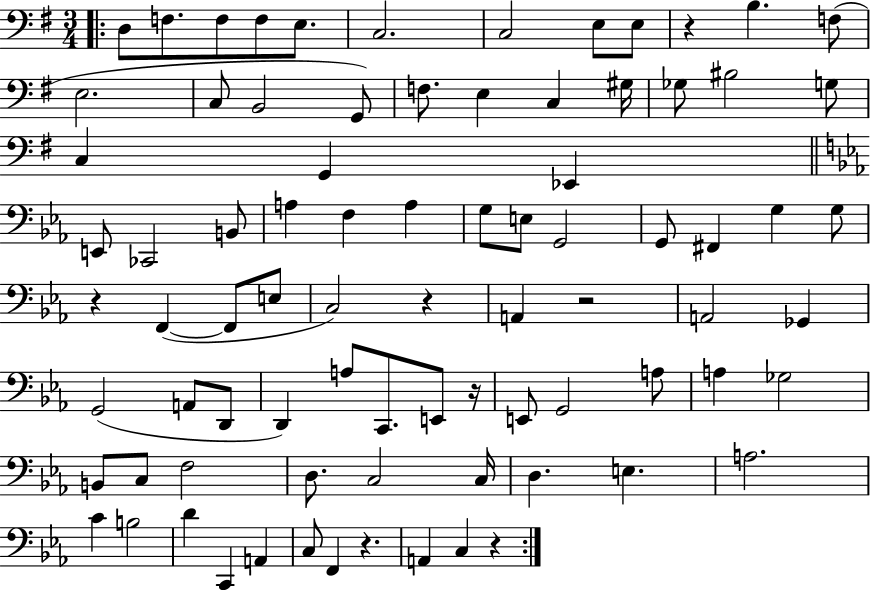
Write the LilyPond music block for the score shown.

{
  \clef bass
  \numericTimeSignature
  \time 3/4
  \key g \major
  \repeat volta 2 { \bar ".|:" d8 f8. f8 f8 e8. | c2. | c2 e8 e8 | r4 b4. f8( | \break e2. | c8 b,2 g,8) | f8. e4 c4 gis16 | ges8 bis2 g8 | \break c4 g,4 ees,4 | \bar "||" \break \key c \minor e,8 ces,2 b,8 | a4 f4 a4 | g8 e8 g,2 | g,8 fis,4 g4 g8 | \break r4 f,4~( f,8 e8 | c2) r4 | a,4 r2 | a,2 ges,4 | \break g,2( a,8 d,8 | d,4) a8 c,8. e,8 r16 | e,8 g,2 a8 | a4 ges2 | \break b,8 c8 f2 | d8. c2 c16 | d4. e4. | a2. | \break c'4 b2 | d'4 c,4 a,4 | c8 f,4 r4. | a,4 c4 r4 | \break }
}